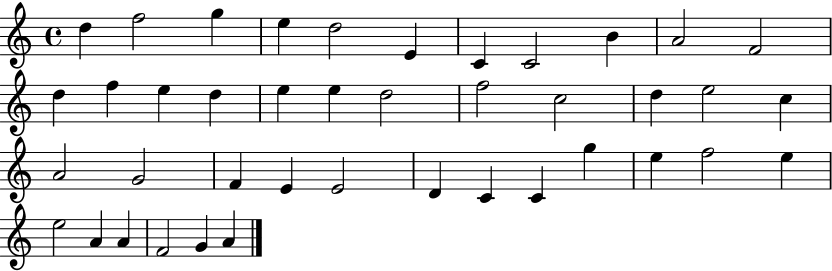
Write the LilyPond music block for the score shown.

{
  \clef treble
  \time 4/4
  \defaultTimeSignature
  \key c \major
  d''4 f''2 g''4 | e''4 d''2 e'4 | c'4 c'2 b'4 | a'2 f'2 | \break d''4 f''4 e''4 d''4 | e''4 e''4 d''2 | f''2 c''2 | d''4 e''2 c''4 | \break a'2 g'2 | f'4 e'4 e'2 | d'4 c'4 c'4 g''4 | e''4 f''2 e''4 | \break e''2 a'4 a'4 | f'2 g'4 a'4 | \bar "|."
}